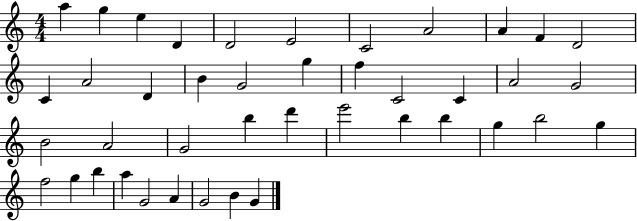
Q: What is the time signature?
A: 4/4